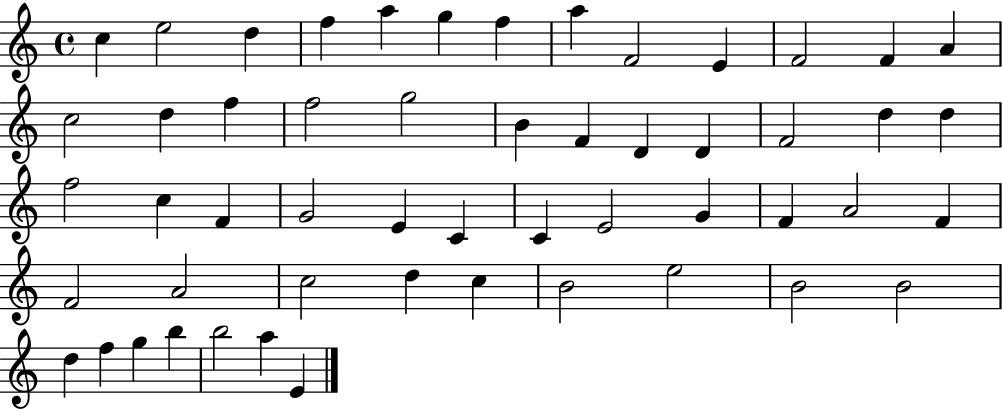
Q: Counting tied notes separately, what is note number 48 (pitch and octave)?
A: F5